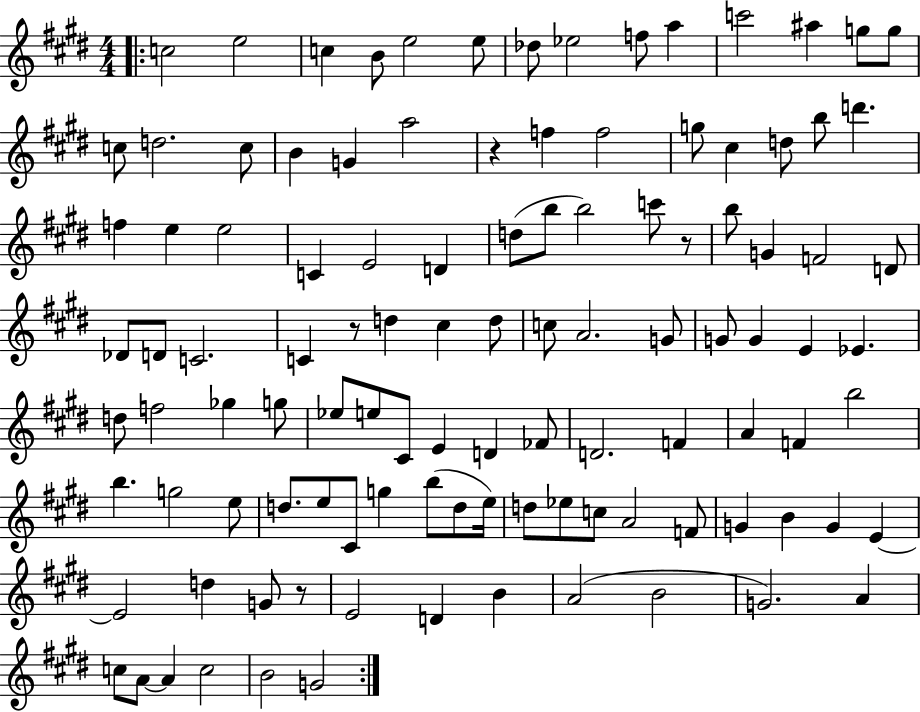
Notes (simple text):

C5/h E5/h C5/q B4/e E5/h E5/e Db5/e Eb5/h F5/e A5/q C6/h A#5/q G5/e G5/e C5/e D5/h. C5/e B4/q G4/q A5/h R/q F5/q F5/h G5/e C#5/q D5/e B5/e D6/q. F5/q E5/q E5/h C4/q E4/h D4/q D5/e B5/e B5/h C6/e R/e B5/e G4/q F4/h D4/e Db4/e D4/e C4/h. C4/q R/e D5/q C#5/q D5/e C5/e A4/h. G4/e G4/e G4/q E4/q Eb4/q. D5/e F5/h Gb5/q G5/e Eb5/e E5/e C#4/e E4/q D4/q Fb4/e D4/h. F4/q A4/q F4/q B5/h B5/q. G5/h E5/e D5/e. E5/e C#4/e G5/q B5/e D5/e E5/s D5/e Eb5/e C5/e A4/h F4/e G4/q B4/q G4/q E4/q E4/h D5/q G4/e R/e E4/h D4/q B4/q A4/h B4/h G4/h. A4/q C5/e A4/e A4/q C5/h B4/h G4/h